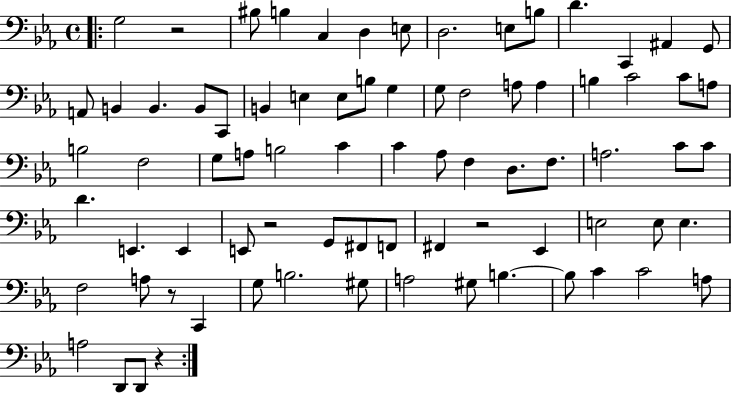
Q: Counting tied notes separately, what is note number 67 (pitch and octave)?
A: B3